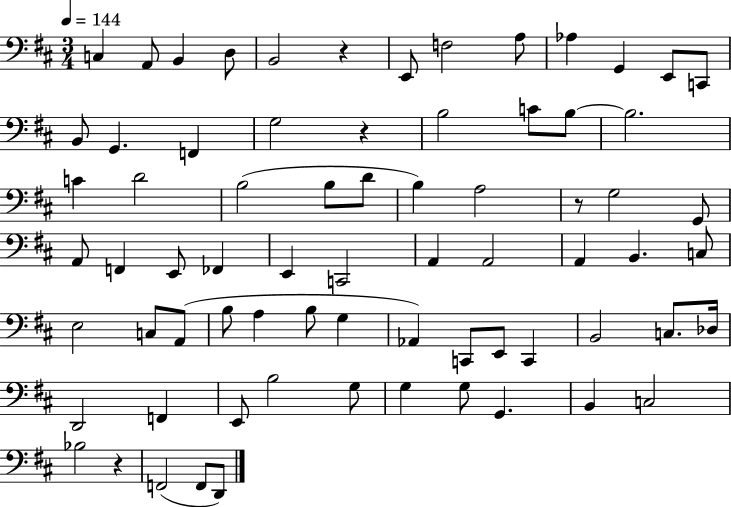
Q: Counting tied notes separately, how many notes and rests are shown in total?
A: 72